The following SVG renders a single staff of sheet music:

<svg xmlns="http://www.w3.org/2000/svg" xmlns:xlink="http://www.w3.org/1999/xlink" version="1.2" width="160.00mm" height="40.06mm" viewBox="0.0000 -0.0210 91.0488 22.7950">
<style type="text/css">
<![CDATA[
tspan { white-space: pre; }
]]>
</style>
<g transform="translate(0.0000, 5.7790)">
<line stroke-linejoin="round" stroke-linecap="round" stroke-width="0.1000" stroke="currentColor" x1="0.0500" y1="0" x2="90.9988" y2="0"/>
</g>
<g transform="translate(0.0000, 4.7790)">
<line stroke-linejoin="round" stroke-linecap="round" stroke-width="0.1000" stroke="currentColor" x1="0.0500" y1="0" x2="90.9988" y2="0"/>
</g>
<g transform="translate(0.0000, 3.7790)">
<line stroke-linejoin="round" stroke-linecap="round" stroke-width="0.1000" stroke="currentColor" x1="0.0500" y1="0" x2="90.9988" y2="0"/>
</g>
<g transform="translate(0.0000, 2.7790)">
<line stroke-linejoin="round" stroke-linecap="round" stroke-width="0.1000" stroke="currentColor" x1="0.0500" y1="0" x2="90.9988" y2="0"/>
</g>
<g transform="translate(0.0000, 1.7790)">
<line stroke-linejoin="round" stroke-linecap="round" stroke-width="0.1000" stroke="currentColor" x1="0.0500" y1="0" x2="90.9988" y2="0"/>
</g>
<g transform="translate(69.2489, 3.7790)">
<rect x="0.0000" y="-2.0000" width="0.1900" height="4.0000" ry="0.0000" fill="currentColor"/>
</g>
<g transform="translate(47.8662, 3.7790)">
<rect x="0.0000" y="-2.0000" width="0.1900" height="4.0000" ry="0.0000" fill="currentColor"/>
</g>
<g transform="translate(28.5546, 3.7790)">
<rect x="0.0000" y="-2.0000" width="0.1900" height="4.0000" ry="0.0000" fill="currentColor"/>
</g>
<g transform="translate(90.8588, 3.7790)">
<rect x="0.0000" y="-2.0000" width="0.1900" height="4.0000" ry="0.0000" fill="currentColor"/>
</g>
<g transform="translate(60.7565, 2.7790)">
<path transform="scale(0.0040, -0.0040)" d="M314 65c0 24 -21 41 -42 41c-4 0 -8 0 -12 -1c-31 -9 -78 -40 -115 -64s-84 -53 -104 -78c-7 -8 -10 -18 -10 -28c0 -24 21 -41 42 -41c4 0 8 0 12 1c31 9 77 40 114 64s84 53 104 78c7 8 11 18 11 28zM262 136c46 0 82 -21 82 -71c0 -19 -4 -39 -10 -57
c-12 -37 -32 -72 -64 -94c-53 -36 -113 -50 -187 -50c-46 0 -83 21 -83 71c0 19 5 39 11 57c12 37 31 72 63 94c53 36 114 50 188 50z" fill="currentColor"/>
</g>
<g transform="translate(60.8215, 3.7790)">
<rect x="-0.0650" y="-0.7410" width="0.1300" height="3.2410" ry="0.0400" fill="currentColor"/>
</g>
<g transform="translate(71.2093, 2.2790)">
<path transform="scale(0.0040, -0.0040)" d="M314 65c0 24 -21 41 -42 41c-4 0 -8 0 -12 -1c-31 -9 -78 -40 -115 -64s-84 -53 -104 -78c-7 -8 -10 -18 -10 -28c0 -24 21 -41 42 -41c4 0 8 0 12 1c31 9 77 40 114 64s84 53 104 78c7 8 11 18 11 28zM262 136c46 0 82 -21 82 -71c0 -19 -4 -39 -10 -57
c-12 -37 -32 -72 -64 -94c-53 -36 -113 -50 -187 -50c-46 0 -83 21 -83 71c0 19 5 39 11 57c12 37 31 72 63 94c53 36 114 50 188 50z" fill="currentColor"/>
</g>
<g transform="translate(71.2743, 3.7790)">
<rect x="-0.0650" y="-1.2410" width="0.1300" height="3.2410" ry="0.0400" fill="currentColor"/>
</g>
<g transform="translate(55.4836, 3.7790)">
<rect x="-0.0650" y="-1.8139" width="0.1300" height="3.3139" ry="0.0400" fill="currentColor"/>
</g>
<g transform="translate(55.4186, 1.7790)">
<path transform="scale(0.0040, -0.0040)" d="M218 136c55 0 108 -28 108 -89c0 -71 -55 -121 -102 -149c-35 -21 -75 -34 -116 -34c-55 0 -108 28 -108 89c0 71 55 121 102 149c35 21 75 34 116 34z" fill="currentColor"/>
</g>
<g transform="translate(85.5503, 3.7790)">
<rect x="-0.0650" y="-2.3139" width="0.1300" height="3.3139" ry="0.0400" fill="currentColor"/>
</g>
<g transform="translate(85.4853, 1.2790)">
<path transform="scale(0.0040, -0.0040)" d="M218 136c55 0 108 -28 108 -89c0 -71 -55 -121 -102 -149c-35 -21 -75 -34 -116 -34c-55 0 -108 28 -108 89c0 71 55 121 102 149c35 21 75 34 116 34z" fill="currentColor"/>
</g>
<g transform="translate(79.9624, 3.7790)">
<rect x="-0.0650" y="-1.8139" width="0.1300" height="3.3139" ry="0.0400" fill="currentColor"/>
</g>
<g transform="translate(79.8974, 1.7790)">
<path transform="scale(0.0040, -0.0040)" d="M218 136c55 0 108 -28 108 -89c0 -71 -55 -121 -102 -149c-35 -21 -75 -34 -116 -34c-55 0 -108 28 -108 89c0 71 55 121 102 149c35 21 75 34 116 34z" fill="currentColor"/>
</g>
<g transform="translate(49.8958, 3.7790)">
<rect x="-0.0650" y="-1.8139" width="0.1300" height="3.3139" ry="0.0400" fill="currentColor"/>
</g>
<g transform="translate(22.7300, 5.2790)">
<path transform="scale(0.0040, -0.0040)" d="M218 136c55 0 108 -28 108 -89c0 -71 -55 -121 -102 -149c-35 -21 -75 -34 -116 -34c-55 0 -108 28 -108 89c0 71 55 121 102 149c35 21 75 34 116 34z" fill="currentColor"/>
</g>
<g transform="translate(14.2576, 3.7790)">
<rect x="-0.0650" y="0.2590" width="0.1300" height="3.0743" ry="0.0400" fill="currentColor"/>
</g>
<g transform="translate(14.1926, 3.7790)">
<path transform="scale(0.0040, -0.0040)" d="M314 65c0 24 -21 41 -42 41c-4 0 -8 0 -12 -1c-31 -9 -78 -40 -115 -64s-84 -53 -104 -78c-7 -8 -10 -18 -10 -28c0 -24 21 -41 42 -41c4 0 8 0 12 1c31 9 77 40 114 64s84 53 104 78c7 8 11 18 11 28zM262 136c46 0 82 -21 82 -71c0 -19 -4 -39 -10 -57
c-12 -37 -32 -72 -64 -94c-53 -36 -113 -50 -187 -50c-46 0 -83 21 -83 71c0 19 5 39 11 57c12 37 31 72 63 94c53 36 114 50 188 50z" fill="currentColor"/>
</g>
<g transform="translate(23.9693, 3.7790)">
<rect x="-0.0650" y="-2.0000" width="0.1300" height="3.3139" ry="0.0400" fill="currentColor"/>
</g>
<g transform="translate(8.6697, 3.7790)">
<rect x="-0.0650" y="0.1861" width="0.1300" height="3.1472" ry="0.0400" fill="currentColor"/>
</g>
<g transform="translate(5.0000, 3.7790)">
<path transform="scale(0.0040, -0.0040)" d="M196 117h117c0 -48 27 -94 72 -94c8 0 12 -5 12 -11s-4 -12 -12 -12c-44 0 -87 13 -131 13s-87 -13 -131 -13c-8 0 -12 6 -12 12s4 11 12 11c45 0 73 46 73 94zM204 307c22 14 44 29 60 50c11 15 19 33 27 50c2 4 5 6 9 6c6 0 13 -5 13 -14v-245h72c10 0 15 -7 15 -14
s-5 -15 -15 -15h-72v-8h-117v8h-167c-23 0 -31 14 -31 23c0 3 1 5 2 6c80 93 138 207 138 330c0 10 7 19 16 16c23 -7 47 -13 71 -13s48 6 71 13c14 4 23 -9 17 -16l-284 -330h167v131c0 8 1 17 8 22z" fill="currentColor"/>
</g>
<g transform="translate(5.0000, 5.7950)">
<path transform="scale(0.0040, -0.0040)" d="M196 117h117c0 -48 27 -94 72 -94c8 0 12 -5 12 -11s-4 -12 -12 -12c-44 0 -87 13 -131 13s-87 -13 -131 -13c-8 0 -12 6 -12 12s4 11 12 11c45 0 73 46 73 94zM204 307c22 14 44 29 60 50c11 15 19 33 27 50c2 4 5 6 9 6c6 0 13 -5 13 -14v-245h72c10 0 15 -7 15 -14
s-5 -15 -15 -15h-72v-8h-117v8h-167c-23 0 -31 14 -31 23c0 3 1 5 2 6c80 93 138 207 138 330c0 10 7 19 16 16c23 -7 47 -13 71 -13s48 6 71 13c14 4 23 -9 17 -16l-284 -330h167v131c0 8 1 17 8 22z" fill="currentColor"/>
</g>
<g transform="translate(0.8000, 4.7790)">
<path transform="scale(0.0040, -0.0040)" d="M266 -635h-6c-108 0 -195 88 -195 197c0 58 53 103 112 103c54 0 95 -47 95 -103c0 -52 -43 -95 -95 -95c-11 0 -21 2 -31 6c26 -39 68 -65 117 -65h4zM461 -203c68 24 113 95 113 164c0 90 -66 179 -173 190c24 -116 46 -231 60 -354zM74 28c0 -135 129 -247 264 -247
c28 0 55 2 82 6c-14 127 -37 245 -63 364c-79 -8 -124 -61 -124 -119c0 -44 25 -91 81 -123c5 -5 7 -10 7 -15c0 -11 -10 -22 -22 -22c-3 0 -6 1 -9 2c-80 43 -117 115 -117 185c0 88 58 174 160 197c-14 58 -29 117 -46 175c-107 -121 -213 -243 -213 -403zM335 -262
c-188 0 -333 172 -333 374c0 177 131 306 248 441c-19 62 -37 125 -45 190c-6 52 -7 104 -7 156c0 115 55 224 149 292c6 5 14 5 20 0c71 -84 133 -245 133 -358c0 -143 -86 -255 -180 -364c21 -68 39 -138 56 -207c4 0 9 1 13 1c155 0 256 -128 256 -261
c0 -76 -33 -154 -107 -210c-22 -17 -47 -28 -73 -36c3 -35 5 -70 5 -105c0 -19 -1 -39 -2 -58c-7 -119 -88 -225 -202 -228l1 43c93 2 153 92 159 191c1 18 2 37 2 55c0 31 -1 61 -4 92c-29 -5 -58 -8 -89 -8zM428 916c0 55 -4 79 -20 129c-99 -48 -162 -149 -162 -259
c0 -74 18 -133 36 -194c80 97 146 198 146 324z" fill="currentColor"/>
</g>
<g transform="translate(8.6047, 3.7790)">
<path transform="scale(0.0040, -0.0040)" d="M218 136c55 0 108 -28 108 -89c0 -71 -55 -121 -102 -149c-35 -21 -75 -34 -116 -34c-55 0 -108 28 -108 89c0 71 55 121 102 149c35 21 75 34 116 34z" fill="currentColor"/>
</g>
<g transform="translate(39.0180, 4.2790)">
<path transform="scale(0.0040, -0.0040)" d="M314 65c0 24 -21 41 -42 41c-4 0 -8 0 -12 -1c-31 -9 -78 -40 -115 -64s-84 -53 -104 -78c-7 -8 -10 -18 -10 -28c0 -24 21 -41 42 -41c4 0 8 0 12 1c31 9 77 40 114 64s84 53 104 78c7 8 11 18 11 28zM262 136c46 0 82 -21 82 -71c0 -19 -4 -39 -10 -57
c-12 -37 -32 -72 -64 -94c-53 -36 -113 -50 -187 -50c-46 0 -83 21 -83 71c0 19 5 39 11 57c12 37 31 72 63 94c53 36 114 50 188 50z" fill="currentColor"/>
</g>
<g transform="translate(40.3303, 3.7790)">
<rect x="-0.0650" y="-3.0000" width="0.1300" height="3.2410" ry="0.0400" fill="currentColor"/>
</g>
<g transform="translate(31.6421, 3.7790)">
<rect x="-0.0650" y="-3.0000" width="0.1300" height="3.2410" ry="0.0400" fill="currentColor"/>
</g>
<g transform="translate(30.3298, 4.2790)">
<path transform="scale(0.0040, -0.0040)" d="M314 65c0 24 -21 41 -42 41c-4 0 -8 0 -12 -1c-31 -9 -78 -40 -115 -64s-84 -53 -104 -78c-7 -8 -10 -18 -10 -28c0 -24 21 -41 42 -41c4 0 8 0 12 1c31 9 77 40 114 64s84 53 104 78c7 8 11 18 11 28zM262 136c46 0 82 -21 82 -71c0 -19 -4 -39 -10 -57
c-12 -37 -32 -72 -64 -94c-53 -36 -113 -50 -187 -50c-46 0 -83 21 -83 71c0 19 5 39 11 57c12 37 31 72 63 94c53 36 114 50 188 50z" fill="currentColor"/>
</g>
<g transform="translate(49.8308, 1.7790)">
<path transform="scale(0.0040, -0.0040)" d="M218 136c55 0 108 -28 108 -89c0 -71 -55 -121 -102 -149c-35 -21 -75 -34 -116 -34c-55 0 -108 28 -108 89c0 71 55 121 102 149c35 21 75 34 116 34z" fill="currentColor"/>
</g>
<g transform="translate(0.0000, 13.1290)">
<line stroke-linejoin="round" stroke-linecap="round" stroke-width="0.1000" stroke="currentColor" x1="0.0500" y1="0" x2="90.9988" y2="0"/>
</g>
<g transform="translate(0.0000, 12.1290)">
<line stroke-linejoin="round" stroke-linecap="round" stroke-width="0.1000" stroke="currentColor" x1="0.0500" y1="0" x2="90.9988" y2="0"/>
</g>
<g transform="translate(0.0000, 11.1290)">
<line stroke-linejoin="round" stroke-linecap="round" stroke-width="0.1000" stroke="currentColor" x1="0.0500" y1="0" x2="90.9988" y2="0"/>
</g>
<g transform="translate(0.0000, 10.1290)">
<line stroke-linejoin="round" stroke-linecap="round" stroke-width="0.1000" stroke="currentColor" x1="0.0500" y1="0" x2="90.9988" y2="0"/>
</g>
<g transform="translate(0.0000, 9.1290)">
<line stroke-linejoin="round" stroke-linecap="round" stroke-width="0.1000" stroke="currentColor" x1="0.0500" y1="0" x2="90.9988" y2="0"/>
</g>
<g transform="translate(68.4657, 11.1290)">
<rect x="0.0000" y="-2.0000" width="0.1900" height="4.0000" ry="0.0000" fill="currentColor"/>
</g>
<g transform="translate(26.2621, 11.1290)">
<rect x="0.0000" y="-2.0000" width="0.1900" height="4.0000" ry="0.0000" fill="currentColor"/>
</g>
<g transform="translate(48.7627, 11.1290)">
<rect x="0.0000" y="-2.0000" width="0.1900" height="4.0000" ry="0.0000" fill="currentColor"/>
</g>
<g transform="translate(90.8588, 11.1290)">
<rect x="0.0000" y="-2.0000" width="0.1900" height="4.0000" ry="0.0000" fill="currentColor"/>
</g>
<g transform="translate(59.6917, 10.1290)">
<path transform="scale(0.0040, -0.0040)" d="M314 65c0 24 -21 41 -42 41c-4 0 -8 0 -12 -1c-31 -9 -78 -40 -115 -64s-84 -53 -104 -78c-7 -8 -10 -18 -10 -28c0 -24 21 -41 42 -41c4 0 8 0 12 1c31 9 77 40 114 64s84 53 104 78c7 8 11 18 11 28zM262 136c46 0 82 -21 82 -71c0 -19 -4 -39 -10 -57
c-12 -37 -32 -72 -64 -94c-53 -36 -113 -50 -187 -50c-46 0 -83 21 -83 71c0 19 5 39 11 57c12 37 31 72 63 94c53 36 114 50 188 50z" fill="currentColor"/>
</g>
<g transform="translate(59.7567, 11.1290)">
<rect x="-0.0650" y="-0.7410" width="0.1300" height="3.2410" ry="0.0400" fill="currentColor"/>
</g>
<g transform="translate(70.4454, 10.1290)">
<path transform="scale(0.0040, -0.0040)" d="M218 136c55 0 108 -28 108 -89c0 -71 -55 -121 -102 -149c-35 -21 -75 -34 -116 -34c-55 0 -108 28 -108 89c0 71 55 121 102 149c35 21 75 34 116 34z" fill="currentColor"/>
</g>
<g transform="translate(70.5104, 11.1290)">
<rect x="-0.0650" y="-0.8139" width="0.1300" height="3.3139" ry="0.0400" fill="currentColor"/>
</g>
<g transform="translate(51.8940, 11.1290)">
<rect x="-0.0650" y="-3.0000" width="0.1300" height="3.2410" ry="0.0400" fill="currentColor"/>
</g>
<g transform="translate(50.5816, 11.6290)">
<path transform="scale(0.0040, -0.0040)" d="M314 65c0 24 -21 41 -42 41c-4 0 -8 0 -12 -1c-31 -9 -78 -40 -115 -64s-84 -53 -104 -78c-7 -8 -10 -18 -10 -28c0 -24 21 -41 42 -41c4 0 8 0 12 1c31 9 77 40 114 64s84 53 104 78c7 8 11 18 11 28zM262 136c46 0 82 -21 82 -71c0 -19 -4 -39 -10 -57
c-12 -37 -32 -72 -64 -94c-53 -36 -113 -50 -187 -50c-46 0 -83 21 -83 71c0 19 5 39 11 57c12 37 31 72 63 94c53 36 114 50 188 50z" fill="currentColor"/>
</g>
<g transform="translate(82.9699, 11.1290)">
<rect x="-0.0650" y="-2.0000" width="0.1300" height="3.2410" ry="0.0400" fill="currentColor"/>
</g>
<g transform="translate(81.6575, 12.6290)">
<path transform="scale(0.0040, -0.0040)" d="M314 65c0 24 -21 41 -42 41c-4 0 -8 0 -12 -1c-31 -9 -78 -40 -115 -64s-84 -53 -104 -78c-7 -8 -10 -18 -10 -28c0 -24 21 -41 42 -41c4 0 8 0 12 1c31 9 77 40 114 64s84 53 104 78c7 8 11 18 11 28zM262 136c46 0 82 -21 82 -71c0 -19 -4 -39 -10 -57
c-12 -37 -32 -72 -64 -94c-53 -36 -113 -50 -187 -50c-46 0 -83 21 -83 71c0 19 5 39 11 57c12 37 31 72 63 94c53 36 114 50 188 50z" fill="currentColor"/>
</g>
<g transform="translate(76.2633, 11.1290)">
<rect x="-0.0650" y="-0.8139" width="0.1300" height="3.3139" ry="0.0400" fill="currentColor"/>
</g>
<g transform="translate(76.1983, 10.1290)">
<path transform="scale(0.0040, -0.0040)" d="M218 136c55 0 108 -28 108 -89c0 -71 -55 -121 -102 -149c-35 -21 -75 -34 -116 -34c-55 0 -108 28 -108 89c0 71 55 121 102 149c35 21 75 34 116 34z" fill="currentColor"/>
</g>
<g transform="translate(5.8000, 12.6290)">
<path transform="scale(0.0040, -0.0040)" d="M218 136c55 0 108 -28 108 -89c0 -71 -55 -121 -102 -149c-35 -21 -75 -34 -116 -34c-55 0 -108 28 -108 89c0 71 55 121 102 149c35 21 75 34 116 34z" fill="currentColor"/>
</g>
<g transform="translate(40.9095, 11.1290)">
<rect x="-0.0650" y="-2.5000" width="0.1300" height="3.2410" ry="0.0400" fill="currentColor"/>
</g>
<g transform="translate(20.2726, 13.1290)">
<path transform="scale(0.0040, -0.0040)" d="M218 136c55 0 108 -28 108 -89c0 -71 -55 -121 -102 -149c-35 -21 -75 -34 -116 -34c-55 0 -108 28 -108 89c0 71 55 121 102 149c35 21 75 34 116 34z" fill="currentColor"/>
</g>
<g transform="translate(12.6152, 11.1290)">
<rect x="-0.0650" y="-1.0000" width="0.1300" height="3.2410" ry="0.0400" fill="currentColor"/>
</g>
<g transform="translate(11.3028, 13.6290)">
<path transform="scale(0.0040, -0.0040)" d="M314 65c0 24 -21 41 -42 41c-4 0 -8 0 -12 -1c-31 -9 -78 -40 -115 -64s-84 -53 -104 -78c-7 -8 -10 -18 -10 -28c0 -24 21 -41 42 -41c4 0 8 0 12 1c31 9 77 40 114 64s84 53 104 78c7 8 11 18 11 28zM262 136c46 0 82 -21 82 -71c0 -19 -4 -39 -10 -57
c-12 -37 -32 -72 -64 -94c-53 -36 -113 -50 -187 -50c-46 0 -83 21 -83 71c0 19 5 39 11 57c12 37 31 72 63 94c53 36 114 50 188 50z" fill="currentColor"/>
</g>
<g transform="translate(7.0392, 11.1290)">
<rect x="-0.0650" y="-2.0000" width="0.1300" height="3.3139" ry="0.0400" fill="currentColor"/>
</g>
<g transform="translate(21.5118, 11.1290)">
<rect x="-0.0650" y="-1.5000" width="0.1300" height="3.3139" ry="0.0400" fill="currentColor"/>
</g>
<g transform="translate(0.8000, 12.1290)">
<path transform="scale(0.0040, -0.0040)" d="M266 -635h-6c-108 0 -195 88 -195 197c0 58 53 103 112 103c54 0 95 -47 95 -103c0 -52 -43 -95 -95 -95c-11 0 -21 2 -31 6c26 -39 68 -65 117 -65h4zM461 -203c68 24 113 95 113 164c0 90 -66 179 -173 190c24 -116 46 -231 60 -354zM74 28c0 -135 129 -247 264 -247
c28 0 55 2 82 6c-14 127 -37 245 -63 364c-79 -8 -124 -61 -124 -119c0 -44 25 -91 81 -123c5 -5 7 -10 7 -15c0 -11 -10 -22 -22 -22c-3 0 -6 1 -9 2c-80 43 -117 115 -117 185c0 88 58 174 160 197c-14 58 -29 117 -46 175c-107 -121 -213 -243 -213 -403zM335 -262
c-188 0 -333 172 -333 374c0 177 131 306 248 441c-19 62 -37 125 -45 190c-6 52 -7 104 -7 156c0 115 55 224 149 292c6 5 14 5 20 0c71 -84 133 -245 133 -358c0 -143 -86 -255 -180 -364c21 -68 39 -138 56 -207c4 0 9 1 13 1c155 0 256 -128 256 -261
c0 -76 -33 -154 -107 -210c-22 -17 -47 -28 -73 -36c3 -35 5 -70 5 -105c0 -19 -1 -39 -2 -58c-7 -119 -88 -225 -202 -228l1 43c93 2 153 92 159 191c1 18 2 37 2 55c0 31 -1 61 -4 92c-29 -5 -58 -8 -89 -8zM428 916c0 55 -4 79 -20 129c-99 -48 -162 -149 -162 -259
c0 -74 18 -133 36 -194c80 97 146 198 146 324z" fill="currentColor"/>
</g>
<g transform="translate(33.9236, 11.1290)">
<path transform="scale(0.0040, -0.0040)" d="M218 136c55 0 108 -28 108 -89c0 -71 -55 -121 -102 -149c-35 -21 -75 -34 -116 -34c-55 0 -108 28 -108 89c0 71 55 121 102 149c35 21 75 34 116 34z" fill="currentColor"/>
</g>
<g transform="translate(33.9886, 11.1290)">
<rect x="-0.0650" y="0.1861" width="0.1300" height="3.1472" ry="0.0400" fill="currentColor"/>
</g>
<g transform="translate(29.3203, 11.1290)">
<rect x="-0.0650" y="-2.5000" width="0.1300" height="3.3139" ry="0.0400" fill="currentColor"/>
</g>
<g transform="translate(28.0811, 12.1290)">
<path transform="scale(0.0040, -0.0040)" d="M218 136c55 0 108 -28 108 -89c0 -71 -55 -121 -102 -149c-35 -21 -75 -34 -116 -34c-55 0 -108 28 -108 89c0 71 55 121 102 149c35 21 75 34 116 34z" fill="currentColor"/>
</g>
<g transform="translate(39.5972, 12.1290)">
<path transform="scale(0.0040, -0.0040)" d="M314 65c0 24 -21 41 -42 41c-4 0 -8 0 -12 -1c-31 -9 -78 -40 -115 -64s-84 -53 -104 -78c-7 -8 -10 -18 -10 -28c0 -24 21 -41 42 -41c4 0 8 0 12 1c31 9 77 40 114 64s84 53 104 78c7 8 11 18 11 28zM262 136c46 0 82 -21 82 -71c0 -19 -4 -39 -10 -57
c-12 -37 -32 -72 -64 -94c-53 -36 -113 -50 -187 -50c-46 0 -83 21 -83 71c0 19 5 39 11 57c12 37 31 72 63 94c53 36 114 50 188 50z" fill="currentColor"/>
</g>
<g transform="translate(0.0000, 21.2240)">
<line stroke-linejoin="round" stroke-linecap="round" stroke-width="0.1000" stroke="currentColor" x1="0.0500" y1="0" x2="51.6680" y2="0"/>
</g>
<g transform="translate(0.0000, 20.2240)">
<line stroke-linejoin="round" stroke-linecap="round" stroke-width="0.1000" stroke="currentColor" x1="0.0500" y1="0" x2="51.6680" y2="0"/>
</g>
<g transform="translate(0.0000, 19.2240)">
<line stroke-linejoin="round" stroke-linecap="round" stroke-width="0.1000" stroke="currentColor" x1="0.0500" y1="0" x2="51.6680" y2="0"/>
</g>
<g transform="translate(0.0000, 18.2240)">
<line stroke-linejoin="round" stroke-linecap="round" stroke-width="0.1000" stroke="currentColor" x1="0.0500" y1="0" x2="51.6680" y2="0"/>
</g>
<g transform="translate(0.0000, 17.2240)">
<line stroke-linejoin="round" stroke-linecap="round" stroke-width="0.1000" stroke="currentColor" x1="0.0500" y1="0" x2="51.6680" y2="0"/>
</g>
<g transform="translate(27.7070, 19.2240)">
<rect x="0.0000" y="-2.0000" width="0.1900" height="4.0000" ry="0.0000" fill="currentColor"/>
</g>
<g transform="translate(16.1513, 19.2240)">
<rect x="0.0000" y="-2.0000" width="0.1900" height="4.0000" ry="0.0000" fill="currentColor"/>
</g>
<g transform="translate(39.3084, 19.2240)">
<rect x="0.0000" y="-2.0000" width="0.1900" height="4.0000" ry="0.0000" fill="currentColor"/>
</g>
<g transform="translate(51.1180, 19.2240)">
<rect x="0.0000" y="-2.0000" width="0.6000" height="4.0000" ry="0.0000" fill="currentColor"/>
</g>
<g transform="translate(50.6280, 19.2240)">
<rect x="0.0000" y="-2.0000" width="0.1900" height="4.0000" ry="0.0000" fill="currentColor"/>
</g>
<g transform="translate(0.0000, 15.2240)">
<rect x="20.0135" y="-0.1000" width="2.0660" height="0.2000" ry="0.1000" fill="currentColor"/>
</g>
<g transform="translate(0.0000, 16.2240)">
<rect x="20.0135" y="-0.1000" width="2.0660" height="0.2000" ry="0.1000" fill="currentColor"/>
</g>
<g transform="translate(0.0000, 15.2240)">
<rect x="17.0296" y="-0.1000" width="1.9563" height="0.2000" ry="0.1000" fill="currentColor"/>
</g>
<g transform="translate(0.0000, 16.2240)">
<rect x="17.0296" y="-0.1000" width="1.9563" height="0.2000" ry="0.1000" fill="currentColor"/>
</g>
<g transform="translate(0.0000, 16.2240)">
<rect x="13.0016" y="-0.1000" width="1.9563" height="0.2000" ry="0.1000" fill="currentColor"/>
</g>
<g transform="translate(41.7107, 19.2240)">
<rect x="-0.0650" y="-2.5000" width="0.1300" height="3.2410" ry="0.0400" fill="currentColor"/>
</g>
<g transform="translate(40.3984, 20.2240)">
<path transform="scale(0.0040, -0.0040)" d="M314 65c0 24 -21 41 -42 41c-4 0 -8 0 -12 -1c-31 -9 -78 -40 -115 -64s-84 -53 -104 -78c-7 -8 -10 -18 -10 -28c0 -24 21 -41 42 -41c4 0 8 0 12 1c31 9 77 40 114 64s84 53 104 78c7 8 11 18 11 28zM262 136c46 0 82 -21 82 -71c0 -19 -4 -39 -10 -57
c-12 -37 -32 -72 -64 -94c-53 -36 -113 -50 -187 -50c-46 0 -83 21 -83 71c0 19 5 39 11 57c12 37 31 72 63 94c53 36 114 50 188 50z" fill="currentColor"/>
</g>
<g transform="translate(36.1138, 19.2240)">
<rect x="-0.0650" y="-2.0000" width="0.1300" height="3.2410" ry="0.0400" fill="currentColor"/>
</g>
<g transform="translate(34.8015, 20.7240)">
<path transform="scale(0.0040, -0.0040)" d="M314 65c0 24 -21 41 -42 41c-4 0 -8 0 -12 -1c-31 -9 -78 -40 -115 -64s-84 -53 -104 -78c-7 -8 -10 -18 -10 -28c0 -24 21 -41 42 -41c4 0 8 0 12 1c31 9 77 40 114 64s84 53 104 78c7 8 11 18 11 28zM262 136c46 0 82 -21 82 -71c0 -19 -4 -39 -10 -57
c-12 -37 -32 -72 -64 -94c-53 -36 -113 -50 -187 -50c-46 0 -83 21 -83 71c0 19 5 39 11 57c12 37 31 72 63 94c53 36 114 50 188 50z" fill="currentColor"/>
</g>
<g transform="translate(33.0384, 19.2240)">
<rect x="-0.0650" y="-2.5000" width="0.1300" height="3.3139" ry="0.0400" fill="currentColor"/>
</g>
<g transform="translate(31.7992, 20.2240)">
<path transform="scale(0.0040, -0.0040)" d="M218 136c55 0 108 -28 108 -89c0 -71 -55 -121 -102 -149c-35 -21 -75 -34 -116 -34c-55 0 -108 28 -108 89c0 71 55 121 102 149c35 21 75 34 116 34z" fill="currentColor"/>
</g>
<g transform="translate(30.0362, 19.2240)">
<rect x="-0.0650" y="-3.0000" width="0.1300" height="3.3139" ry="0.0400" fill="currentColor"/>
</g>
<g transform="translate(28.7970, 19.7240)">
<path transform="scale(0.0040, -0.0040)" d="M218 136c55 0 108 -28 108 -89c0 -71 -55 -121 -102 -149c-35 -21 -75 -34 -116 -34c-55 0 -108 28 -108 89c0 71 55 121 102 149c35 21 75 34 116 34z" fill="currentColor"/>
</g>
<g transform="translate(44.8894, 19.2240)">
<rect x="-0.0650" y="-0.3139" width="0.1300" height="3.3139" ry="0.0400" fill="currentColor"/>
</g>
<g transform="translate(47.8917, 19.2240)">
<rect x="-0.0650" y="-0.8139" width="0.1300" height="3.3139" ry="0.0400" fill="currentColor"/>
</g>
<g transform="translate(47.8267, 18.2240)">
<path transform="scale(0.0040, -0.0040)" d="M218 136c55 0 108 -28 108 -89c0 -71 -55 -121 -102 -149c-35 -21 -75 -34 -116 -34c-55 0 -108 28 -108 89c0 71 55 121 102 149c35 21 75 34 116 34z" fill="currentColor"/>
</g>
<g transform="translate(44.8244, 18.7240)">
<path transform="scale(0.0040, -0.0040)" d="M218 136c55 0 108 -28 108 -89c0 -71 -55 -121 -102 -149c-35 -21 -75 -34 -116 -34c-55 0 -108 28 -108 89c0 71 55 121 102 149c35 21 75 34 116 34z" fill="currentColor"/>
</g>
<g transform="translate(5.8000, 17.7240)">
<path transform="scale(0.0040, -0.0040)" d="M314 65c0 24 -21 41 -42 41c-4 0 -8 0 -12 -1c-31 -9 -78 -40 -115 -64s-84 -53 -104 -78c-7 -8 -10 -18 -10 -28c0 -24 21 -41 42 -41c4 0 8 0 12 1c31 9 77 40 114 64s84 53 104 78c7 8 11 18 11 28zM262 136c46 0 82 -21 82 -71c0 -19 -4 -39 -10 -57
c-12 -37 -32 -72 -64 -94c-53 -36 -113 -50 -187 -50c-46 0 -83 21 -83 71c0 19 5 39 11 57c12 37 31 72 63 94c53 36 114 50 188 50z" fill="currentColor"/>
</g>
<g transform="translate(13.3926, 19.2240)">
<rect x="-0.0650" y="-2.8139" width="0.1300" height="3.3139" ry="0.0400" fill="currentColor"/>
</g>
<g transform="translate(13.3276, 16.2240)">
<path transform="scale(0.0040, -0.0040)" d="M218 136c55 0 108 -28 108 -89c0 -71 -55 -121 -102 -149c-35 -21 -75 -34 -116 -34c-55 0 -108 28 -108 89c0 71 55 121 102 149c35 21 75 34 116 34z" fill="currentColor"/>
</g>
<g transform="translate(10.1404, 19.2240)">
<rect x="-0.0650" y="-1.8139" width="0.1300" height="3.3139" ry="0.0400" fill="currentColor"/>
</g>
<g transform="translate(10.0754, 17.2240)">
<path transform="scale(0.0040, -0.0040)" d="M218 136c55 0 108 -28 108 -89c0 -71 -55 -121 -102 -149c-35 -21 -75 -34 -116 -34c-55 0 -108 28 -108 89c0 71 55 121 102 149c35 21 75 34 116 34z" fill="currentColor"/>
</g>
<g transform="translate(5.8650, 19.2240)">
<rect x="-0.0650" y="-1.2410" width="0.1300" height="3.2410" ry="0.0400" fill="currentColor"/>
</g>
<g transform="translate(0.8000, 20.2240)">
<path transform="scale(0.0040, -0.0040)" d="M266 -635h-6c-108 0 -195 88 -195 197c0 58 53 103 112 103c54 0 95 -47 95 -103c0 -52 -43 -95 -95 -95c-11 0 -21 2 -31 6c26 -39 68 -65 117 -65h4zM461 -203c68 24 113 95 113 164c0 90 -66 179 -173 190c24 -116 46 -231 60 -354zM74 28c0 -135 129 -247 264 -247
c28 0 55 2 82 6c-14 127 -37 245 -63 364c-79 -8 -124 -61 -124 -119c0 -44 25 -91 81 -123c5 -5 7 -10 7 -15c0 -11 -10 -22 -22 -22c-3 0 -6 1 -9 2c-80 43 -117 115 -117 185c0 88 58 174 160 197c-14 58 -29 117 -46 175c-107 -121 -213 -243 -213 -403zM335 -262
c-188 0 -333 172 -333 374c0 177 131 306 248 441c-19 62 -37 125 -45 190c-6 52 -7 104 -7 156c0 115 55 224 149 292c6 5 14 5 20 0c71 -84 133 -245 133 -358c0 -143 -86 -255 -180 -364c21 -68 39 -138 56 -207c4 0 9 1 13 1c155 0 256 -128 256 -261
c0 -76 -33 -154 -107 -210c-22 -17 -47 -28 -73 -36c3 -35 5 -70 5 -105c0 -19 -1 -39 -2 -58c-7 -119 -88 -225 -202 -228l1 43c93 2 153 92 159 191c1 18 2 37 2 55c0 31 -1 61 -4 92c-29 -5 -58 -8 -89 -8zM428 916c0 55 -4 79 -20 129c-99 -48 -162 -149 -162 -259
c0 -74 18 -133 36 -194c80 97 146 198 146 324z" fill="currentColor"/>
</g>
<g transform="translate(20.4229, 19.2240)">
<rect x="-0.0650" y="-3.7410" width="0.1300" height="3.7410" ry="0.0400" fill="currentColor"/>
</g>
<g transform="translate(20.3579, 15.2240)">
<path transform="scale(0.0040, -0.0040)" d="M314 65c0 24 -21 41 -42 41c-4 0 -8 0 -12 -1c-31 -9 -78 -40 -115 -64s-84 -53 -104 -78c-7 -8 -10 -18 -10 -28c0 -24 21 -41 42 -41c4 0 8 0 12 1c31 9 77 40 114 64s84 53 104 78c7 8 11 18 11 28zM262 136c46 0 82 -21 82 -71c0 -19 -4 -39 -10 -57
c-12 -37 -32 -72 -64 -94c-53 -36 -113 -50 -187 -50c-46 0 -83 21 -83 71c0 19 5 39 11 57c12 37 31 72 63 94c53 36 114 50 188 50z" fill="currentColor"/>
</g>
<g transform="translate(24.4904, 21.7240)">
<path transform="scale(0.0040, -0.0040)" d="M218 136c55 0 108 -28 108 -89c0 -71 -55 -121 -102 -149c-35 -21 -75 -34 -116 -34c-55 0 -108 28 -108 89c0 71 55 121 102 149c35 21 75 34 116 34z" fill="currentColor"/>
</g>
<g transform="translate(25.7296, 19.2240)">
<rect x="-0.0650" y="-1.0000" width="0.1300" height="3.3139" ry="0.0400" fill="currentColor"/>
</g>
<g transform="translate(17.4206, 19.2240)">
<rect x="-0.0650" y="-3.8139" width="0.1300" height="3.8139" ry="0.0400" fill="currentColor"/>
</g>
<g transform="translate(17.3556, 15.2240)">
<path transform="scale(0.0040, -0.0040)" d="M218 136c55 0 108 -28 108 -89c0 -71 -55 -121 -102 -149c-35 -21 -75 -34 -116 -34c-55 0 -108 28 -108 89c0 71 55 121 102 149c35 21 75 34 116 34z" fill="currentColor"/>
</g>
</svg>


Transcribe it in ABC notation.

X:1
T:
M:4/4
L:1/8
K:C
B2 B4 F2 | A4 A4 | f2 f2 d4 | e4 f2 g2 |
F2 D4 E2 | G2 B2 G4 | A4 d4 | d2 d2 F4 |
e4 f2 a2 | c'2 c'4 D2 | A2 G2 F4 | G4 c2 d2 |]